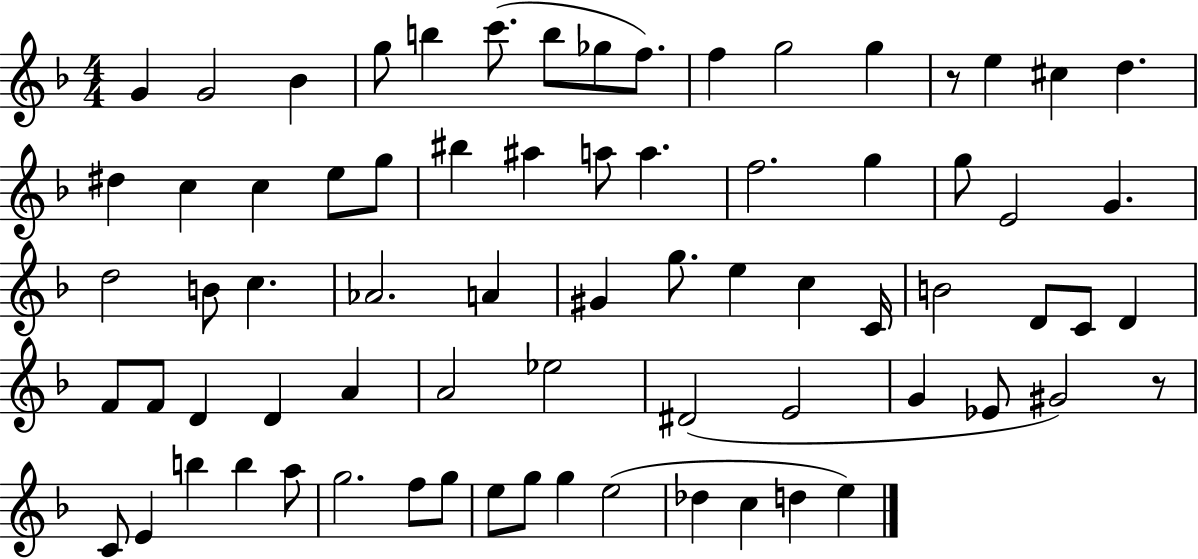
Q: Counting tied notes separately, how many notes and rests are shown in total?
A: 73